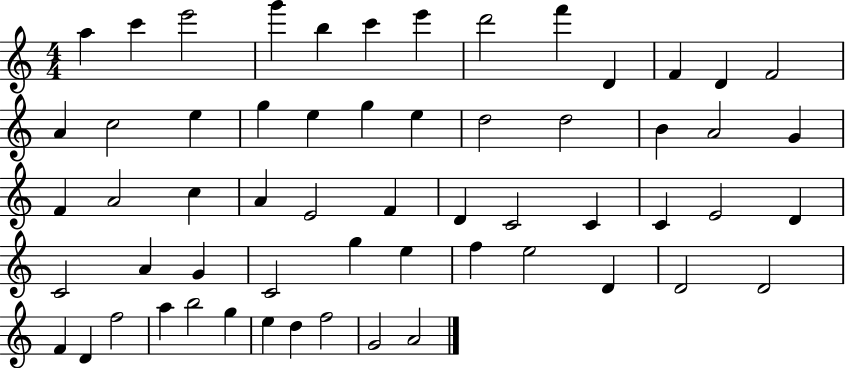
X:1
T:
M:4/4
L:1/8
K:C
a2 c'2 e'4 | g'2 b2 c'2 e'2 | d'4 f'2 D2 | F2 D2 F4 |
A2 c4 e2 | g2 e2 g2 e2 | d4 d4 | B2 A4 G2 |
F2 A4 c2 | A2 E4 F2 | D2 C4 C2 | C2 E4 D2 |
C4 A2 G2 | C4 g2 e2 | f2 e4 D2 | D4 D4 |
F2 D2 f4 | a2 b4 g2 | e2 d2 f4 | G4 A4 |]